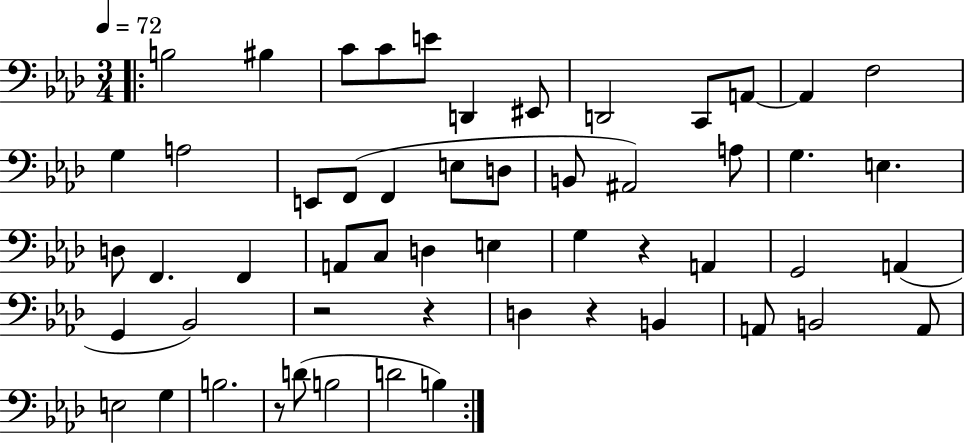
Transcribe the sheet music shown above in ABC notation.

X:1
T:
M:3/4
L:1/8
Q:1/4=72
K:Ab clef=bass
|: =B,4 ^B,2 | C C =E =D,,2 ^E,, | =D,,4 C,, =A,,- | =A,,2 F,4 |
G,2 =A,4 | =E,, (F,, F,,2 =E, =D, | =B,, ^A,,4) =A, | G,3 =E,3 |
=D, F,,3 F,,2 | =A,, C, =D,2 =E,2 | G,2 z2 =A,,2 | G,,4 (=A,,2 |
G,,2 B,,4) | z4 z2 | =D,2 z2 =B,,2 | =A,, =B,,4 =A,, |
=E,4 G,2 | =B,6 | z (=D =B,4 | =D4 =B,2) :|